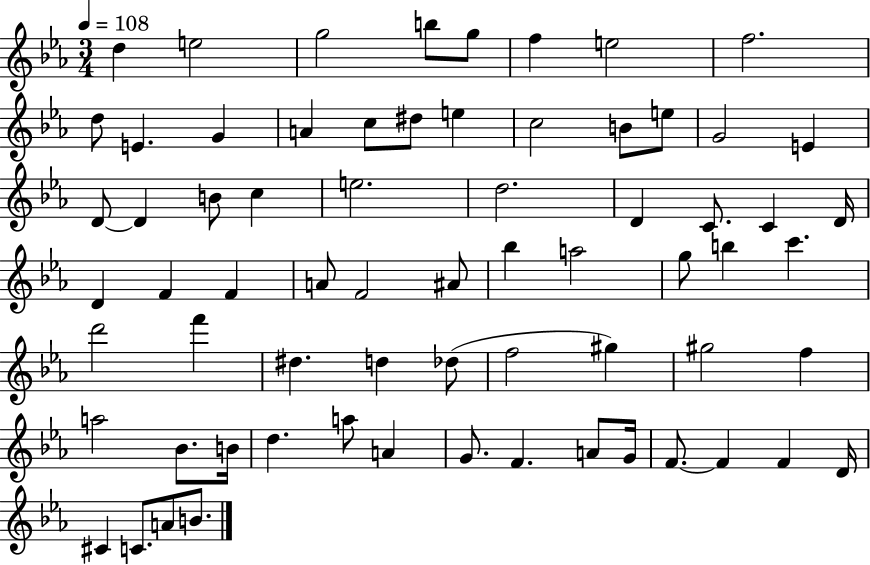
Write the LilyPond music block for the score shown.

{
  \clef treble
  \numericTimeSignature
  \time 3/4
  \key ees \major
  \tempo 4 = 108
  d''4 e''2 | g''2 b''8 g''8 | f''4 e''2 | f''2. | \break d''8 e'4. g'4 | a'4 c''8 dis''8 e''4 | c''2 b'8 e''8 | g'2 e'4 | \break d'8~ d'4 b'8 c''4 | e''2. | d''2. | d'4 c'8. c'4 d'16 | \break d'4 f'4 f'4 | a'8 f'2 ais'8 | bes''4 a''2 | g''8 b''4 c'''4. | \break d'''2 f'''4 | dis''4. d''4 des''8( | f''2 gis''4) | gis''2 f''4 | \break a''2 bes'8. b'16 | d''4. a''8 a'4 | g'8. f'4. a'8 g'16 | f'8.~ f'4 f'4 d'16 | \break cis'4 c'8. a'8 b'8. | \bar "|."
}